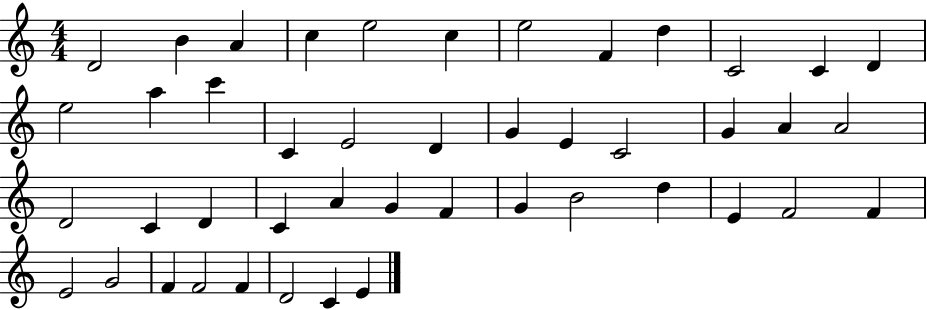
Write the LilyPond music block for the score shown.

{
  \clef treble
  \numericTimeSignature
  \time 4/4
  \key c \major
  d'2 b'4 a'4 | c''4 e''2 c''4 | e''2 f'4 d''4 | c'2 c'4 d'4 | \break e''2 a''4 c'''4 | c'4 e'2 d'4 | g'4 e'4 c'2 | g'4 a'4 a'2 | \break d'2 c'4 d'4 | c'4 a'4 g'4 f'4 | g'4 b'2 d''4 | e'4 f'2 f'4 | \break e'2 g'2 | f'4 f'2 f'4 | d'2 c'4 e'4 | \bar "|."
}